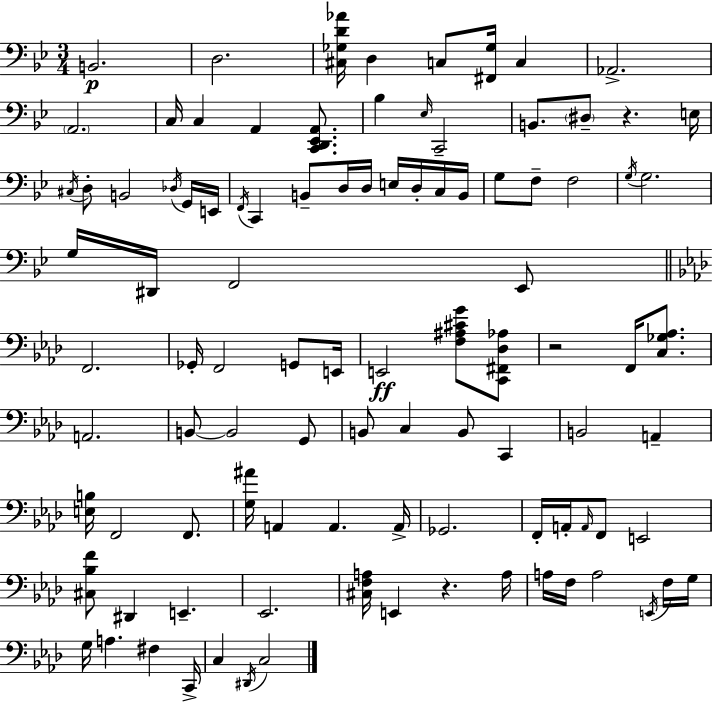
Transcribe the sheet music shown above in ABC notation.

X:1
T:
M:3/4
L:1/8
K:Bb clef=bass
!p!=B,,6 | D,6 | [^C,_G,D_A]/2 D,2 =C, [^F,,_G,]/2 =C,2 | !accent!_A,,6 |
A,,6 | C,/2 C,2 A,,2 [C,,D,,E,,A,,]3/2 | B,2 {E,/2} !tenuto!C,,4 | =B,,3/2 !tenuto!^D, z3 =E,/2 |
{/^C,/2} .D, =B,,4 {/_D,/2} G,,/2 =E,,/2 | {/F,,/2} C,,2 !tenuto!=B,, D,/2 D,/2 =E,/2 .D,/2 C,/2 =B,,/2 | G, !tenuto!F, F,4 | {/G,/2} G,6 |
G,/2 ^D,,/2 F,,4 E,, ||
K:Ab clef=bass
F,,6 | ._G,,/2 F,,4 =G,, =E,,/2 | !ff!=E,,4 [F,^A,^CG] [=C,,^F,,D,_A,] | z4 F,,/2 [C,_G,A,]3/2 |
=A,,6 | =B,,- =B,,4 G,, | =B,, C,2 =B,, C,,2 | =B,,4 !tenuto!=A,,2 |
[=E,=B,]/2 F,,4 F,,3/2 | [G,^A]/2 =A,,2 =A,,3 !accent!=A,,/2 | _G,,6 | .F,,/2 .=A,,/2 {=A,,/2} F,, =E,,4 |
[^C,B,F] ^D,,2 !tenuto!=E,,3 | E,,6 | [^C,F,=A,]/2 =E,,2 z3 =A,/2 | =A,/2 F,/2 =A,4 {/=E,,/2} F,/2 G,/2 |
G,/2 =A,3 ^F,2 !accent!C,,/2 | C,2 {/^D,,/2} C,4 |]